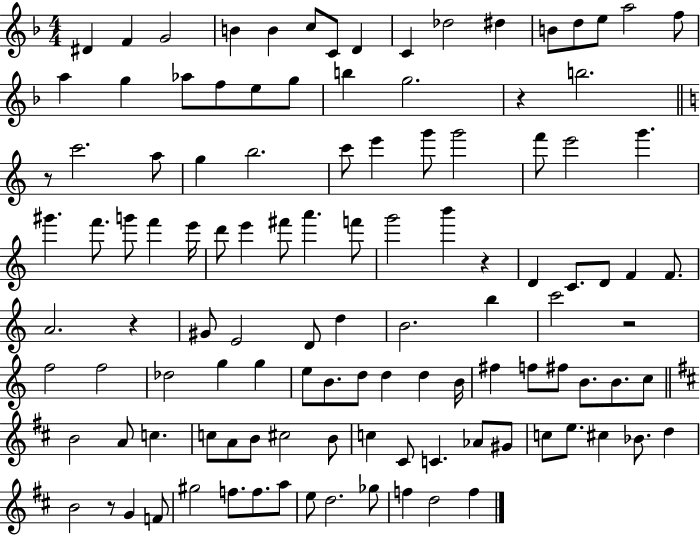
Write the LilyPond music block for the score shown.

{
  \clef treble
  \numericTimeSignature
  \time 4/4
  \key f \major
  dis'4 f'4 g'2 | b'4 b'4 c''8 c'8 d'4 | c'4 des''2 dis''4 | b'8 d''8 e''8 a''2 f''8 | \break a''4 g''4 aes''8 f''8 e''8 g''8 | b''4 g''2. | r4 b''2. | \bar "||" \break \key c \major r8 c'''2. a''8 | g''4 b''2. | c'''8 e'''4 g'''8 g'''2 | f'''8 e'''2 g'''4. | \break gis'''4. f'''8. g'''8 f'''4 e'''16 | d'''8 e'''4 fis'''8 a'''4. f'''8 | g'''2 b'''4 r4 | d'4 c'8. d'8 f'4 f'8. | \break a'2. r4 | gis'8 e'2 d'8 d''4 | b'2. b''4 | c'''2 r2 | \break f''2 f''2 | des''2 g''4 g''4 | e''8 b'8. d''8 d''4 d''4 b'16 | fis''4 f''8 fis''8 b'8. b'8. c''8 | \break \bar "||" \break \key d \major b'2 a'8 c''4. | c''8 a'8 b'8 cis''2 b'8 | c''4 cis'8 c'4. aes'8 gis'8 | c''8 e''8. cis''4 bes'8. d''4 | \break b'2 r8 g'4 f'8 | gis''2 f''8. f''8. a''8 | e''8 d''2. ges''8 | f''4 d''2 f''4 | \break \bar "|."
}